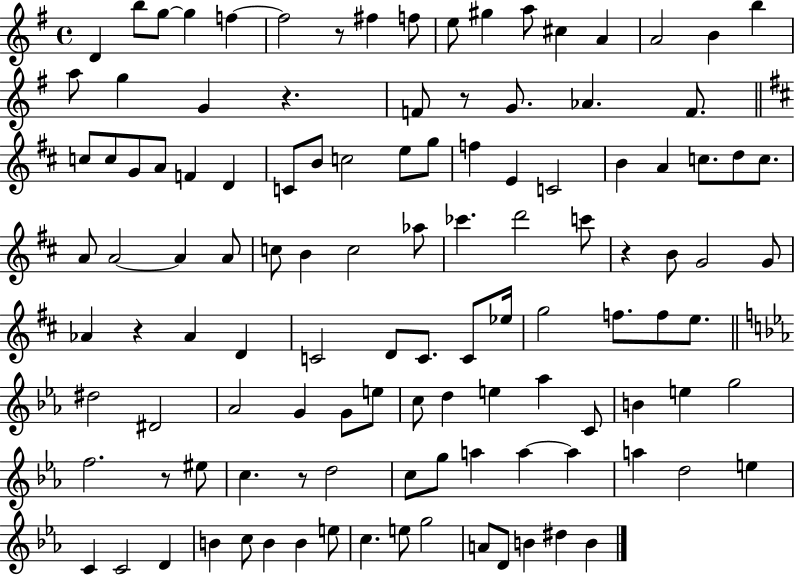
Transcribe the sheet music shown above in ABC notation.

X:1
T:
M:C
L:1/8
K:G
D2 b g- g2 =f2- | =f4 z ^f2 =f | e ^g2 a ^c2 A2 | A4 B2 b2 |
a g2 G2 z3 | =F z G3/2 _A3 =F3/2 ||
K:D
=c =c G A =F2 D2 | =C B =c4 e g | =f2 E2 =C4 | B2 A2 =c3/2 d =c3/2 |
A A4- A2 A | =c B2 =c4 _a | _c'3 d'4 =c' | z2 B G4 G |
_A2 z2 _A2 D2 | =C4 D =C3/2 =C _e/2 | g4 =f3/2 =f e3/2 ||
K:Eb
^d4 ^D4 | A4 G2 G =e | c d2 =e2 a2 C | =B2 =e2 g4 |
f6 z ^e | c3 z d4 | c g =a2 =a2- =a2 | =a2 d4 =e2 |
C2 C4 D2 | =B2 c =B2 =B2 =e | c3 =e g4 | =A D =B2 ^d2 =B2 |]